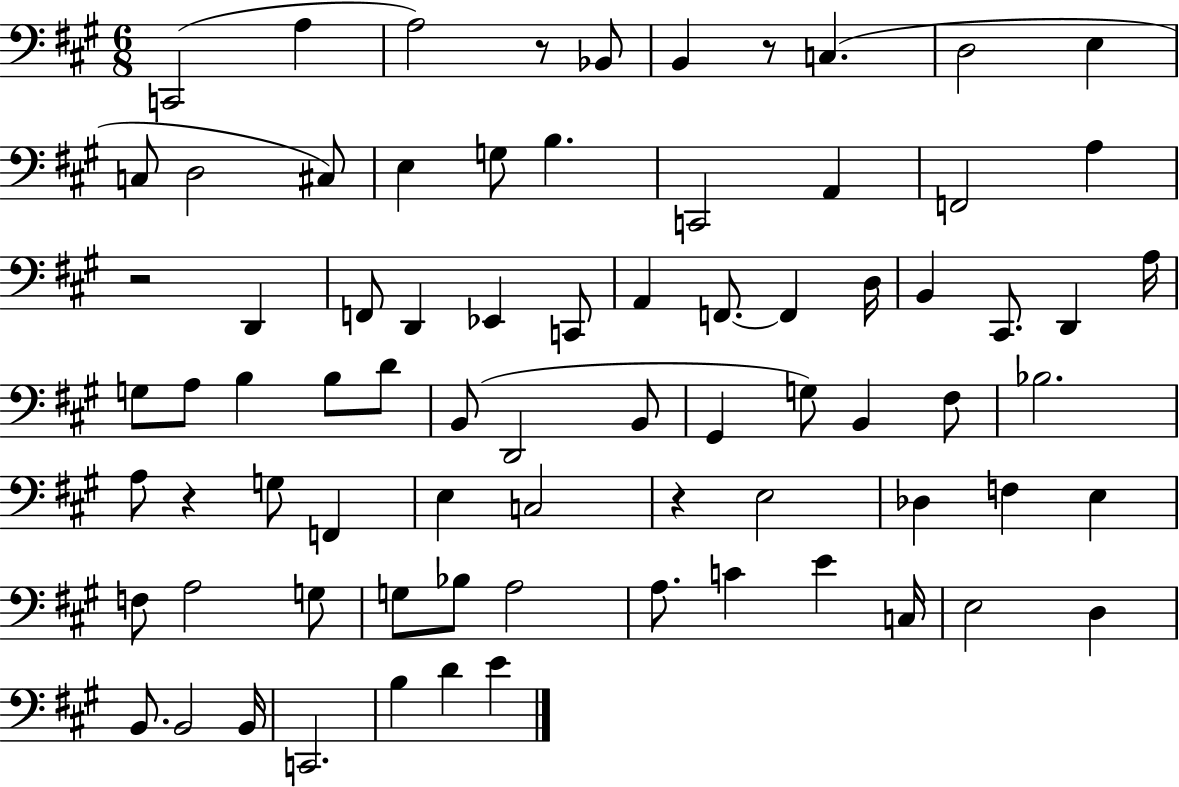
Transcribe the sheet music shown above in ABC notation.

X:1
T:
M:6/8
L:1/8
K:A clef=bass
(=C,,4 A,2 | A,4) z _B,, | B,,2 z (=C,3 | D,4 E,2 |
=C, D,4 ^C,) | E,2 =G, B,3 | =C,,4 A,,2 | =F,,4 A,2 |
z4 D,,2 | =F,, D,,2 _E,,2 =C,, | A,,2 =F,,3/2- =F,,2 D,/2 | B,,2 C,,3/2 D,,2 A,/2 |
=G, A, B,2 B, D | (B,, D,,4 B,, | G,,2 =G,) B,,2 F, | _B,6 |
A, z2 =G, =F,,2 | E,2 =C,4 | z2 E,4 | _D,2 =F,2 E,2 |
=F, A,4 =G, | =G, _B, A,4 | A,3/2 =C2 E2 =C,/2 | E,4 D,2 |
B,,3/2 B,,4 B,,/2 | =C,,6 | B,2 D2 E2 |]